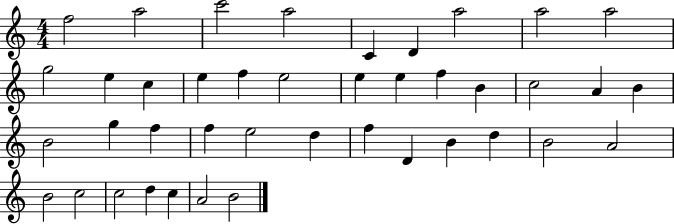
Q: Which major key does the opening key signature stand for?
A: C major